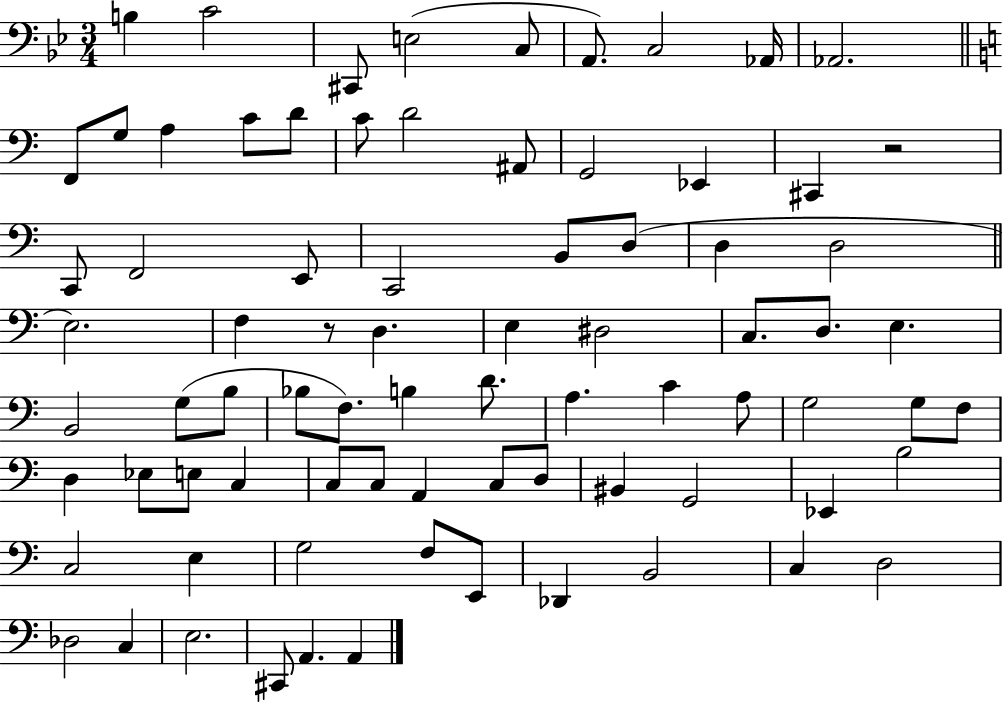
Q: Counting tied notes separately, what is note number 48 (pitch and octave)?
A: G3